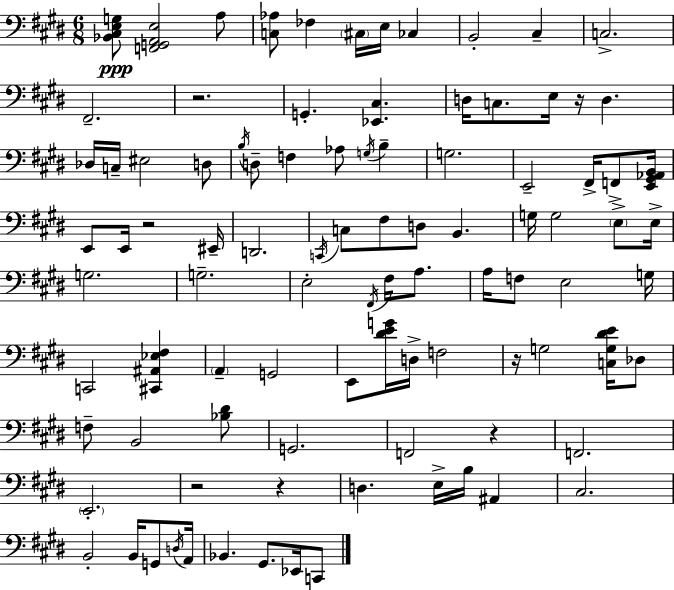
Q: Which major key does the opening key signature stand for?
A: E major